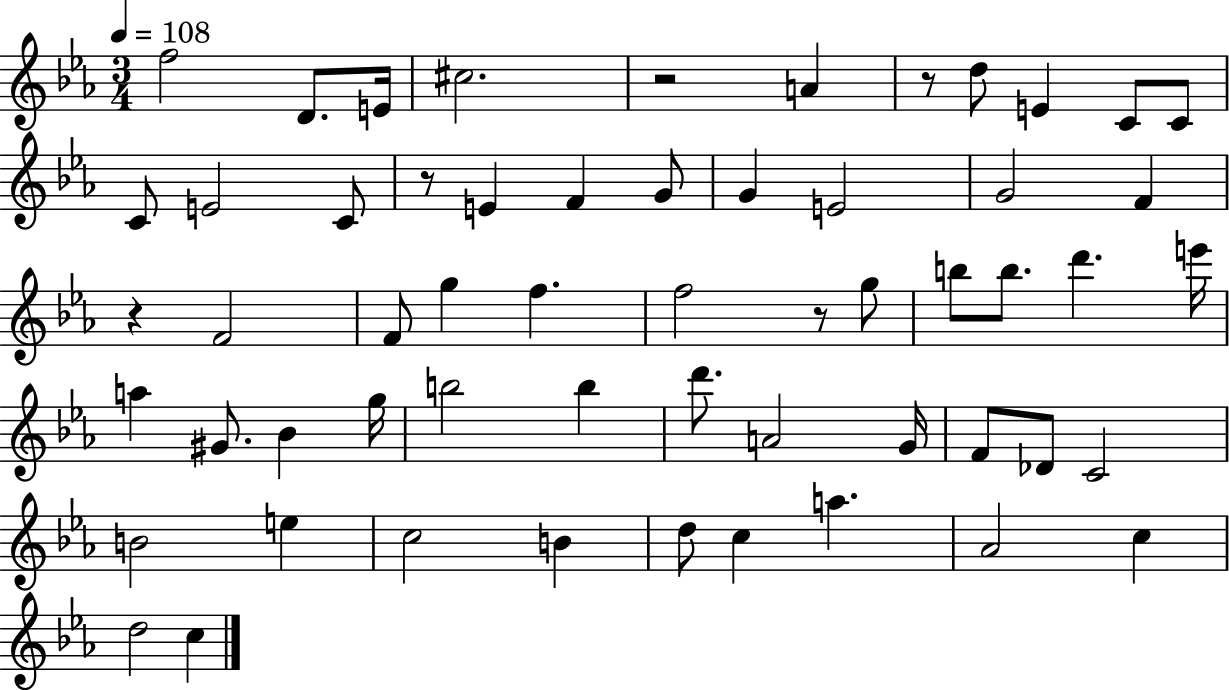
{
  \clef treble
  \numericTimeSignature
  \time 3/4
  \key ees \major
  \tempo 4 = 108
  f''2 d'8. e'16 | cis''2. | r2 a'4 | r8 d''8 e'4 c'8 c'8 | \break c'8 e'2 c'8 | r8 e'4 f'4 g'8 | g'4 e'2 | g'2 f'4 | \break r4 f'2 | f'8 g''4 f''4. | f''2 r8 g''8 | b''8 b''8. d'''4. e'''16 | \break a''4 gis'8. bes'4 g''16 | b''2 b''4 | d'''8. a'2 g'16 | f'8 des'8 c'2 | \break b'2 e''4 | c''2 b'4 | d''8 c''4 a''4. | aes'2 c''4 | \break d''2 c''4 | \bar "|."
}